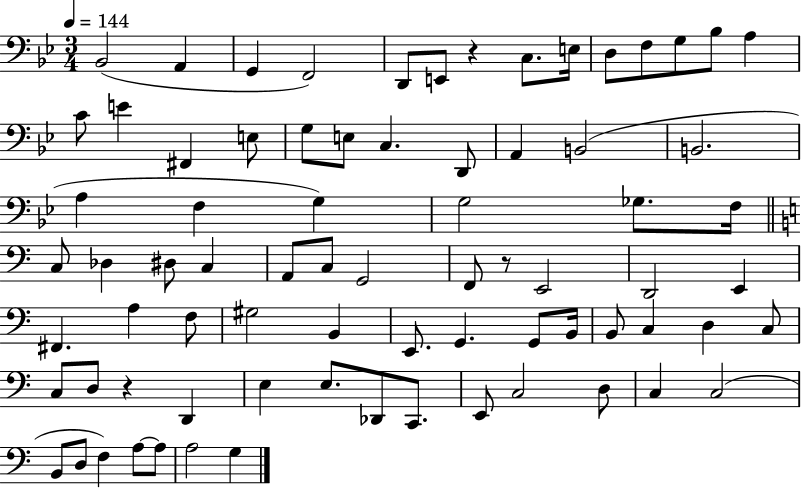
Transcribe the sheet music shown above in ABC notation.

X:1
T:
M:3/4
L:1/8
Q:1/4=144
K:Bb clef=bass
(B,,4 A,,2 | G,,2 F,,4) | D,, =E,, z2 C,3/2 =E,/2 | D, F, G, B, A,2 |
C =E2 ^F,,2 =E, | G, =E, C,3 D,, | A,,2 (=B,,4 | =B,,6 |
A,2 F,2 G,2) | G,4 _G,3/2 F,/2 ||
K:Am clef=bass
C, _D,2 ^D, C,2 | A,, C, G,,4 | F,, z E,,4 | D,,4 E,,2 |
^F,,3 A,2 =F, | ^G,4 B,,2 | E,,3/2 G,,3 G,, B,,/2 | B,, C,2 D,2 C, |
C, D, z2 D,,2 | E,2 E,3/2 _D,, C,,3/2 | E,, C,4 D, | C,2 (C,4 |
B,, D, F,2) A,- A, | A,4 G,2 |]